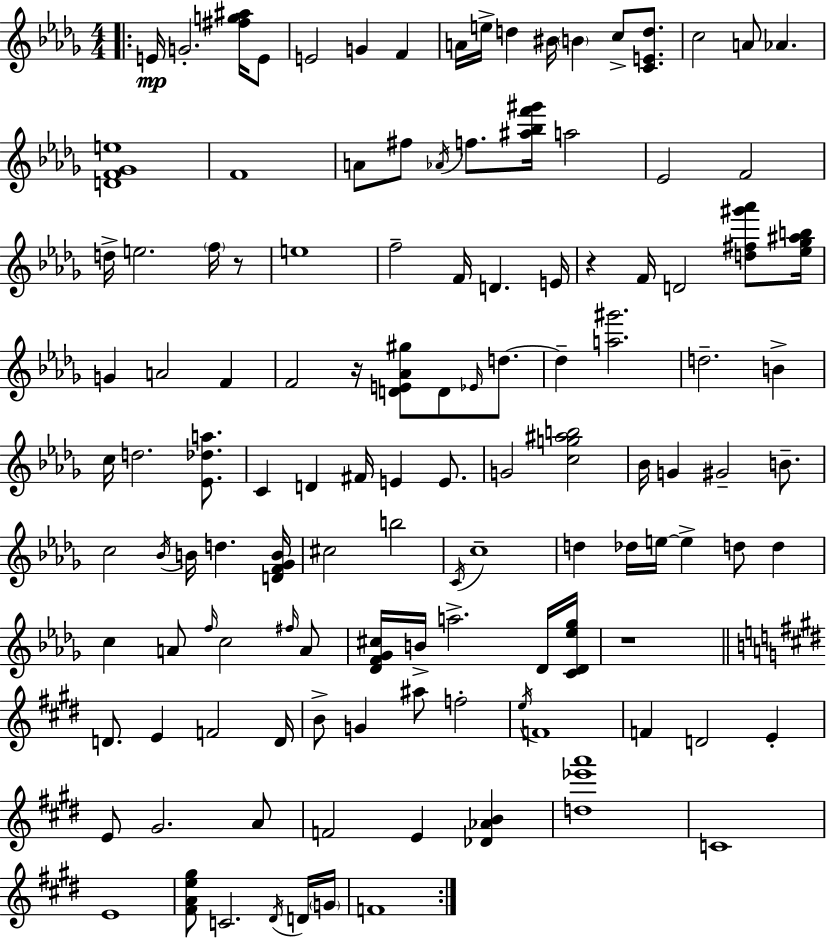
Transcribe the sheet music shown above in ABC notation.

X:1
T:
M:4/4
L:1/8
K:Bbm
|: !mp!=E/2 .=G6 [^f=g^a]/2 =E | =E4 =G2 F2 | =A/2 !accent!=e/2 =d2 ^B/2 =B2 !accent!c [C=E=d]3/2 | c4 =A _A3 |
[=DFG=e]8 | F8 | =A ^f {/_A/2} =f3/2 [^ab=f'^g']/2 =a4 | E4 F4 |
!accent!=d/2 =e6 f/2 z | =e8 | !tenuto!f4 F/2 =D3 =E/2 | z2 F/2 =D4 [=d^f^g'a'] [e_g^a=b]/2 |
=G2 =A4 F2 | F4 z/2 [=D=EA^g] =D {_E/2} =d3/2- | !tenuto!=d2 [=a^g']6 | !tenuto!=d6 !accent!=B2 |
c/2 =d6 [E_d=a]3/2 | C2 =D2 ^F/2 =E2 =E3/2 | =G4 [c=g^a=b]4 | B/2 =G2 !tenuto!^G4 !tenuto!=B3/2 |
c4 {/B/2} =B/2 =d3 [=DFG=B]/2 | ^c4 =b4 | {/C/2} !tenuto!c8 | =d2 _d/2 =e/2- !accent!=e2 =d =d2 |
c2 =A {f/2} c4 {^f/2} =A | [DFG^c]/2 !accent!=B/2 !accent!=a6 D/2 [=CDeg]/2 | z8 ||
K:E
=D3/2 E2 =F4 =D/2 | !accent!B =G2 ^a .=f4 | {/e/2} =F8 | =F2 =D4 .E2 |
E G6 A | =F4 E2 [_D_AB]2 | [=d_e'a']8 | =C8 |
E8 | [FAeg] =C6 {/D/2} =D/2 =G/2 | =F8 :|